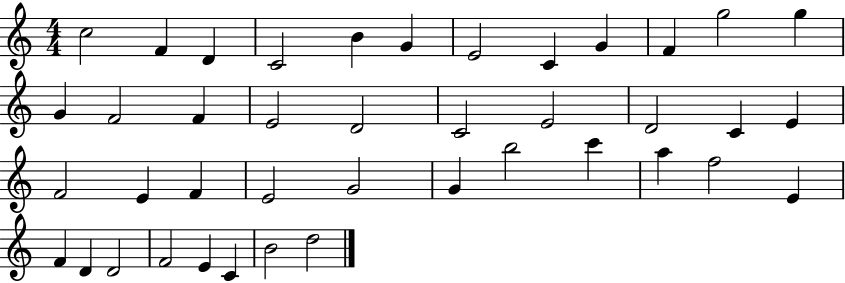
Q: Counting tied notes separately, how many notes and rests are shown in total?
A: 41